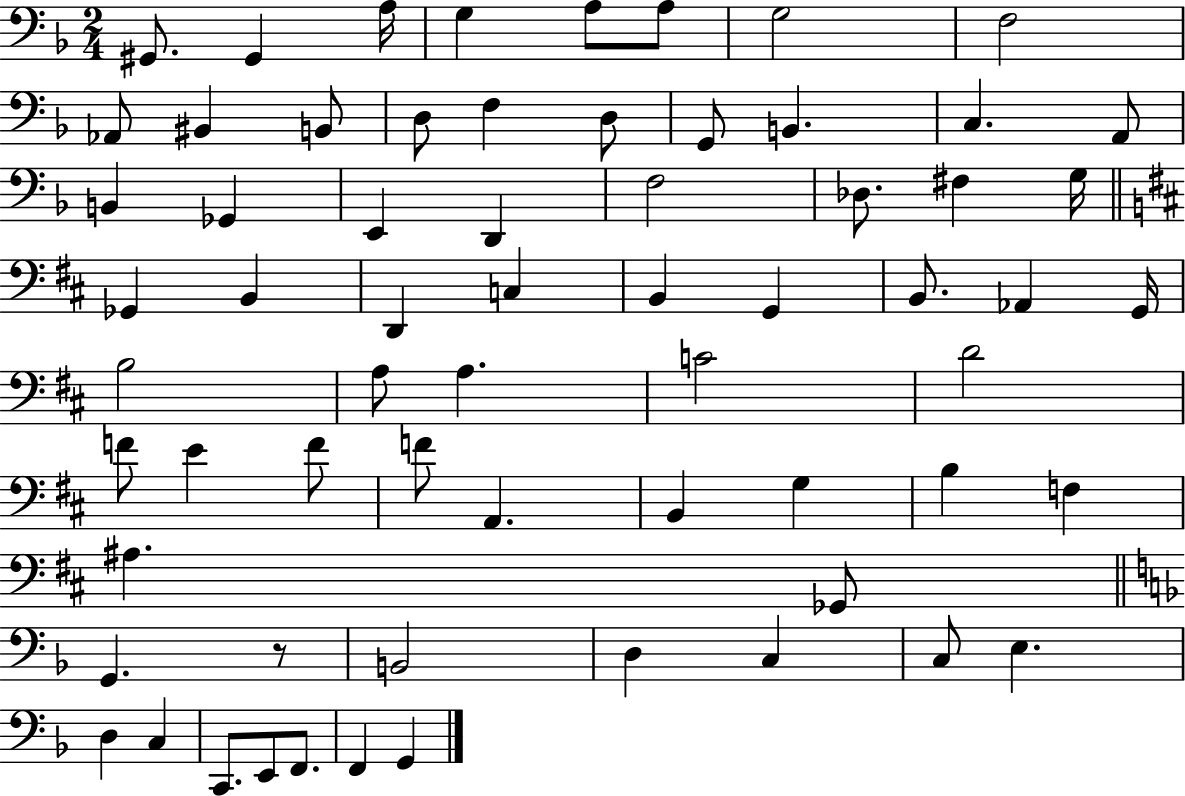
X:1
T:
M:2/4
L:1/8
K:F clef=bass
^G,,3/2 ^G,,2 A,/2 | G,2 A, A, | G,4 | F,4 |
_A,, ^B,,2 =B,, | D, F,2 D, | G,, =B,,3 | C,3 A,, |
=B,,2 _G,,2 | E,,2 D,,2 | F,4 | _D,3/2 ^F,2 G,/2 ||
K:D clef=bass
_G,,2 B,,2 | D,,2 =C,2 | B,,2 G,,2 | B,,3/2 _A,,2 G,,/2 |
B,4 | A, A,3 | =C4 | D4 |
=F E2 =F | =F A,,3 | B,,2 G,2 | B,2 =F,2 |
^A,3 _G,, ||
K:F clef=bass
G,,3 z | =B,,4 | D,2 C,2 | C, E,3 |
D,2 C,2 | C,,3/2 E,, F,,3/2 | F,,2 G,,2 |]